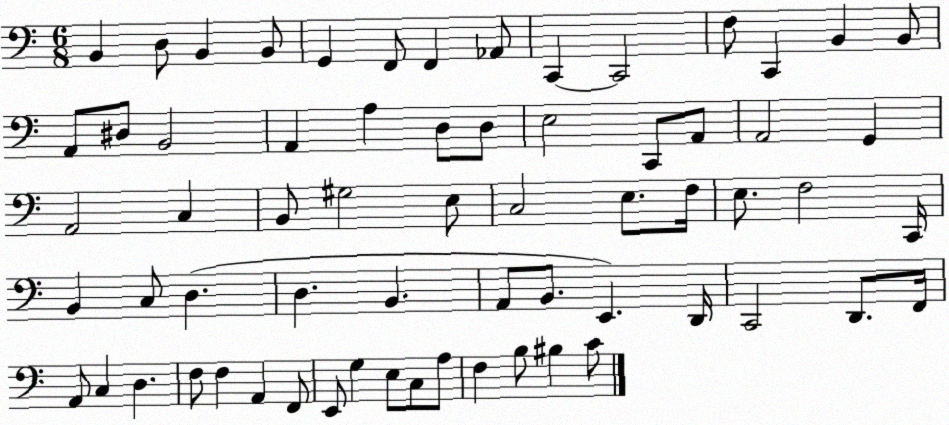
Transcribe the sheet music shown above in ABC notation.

X:1
T:
M:6/8
L:1/8
K:C clef=bass
B,,2 D, B,,2 B,, | G,,2 F,, F,,2 _A,, | C,,2- C,,4 | F, C,,2 B,,2 B,, |
A,, ^D, B,,4 | A,,2 A,2 D, D, | E,4 C,, A,, | A,,4 G,,2 |
A,,4 C,2 | B,, ^G,4 E, | C,4 E,3/2 F,/2 | E,3/2 F,4 C,,/2 |
B,,2 C, (D,3 | D,3 B,,3 | A,, B,,3/2 E,,3) D,,/2 | C,,4 D,,3/2 F,,/2 |
A,, C,2 D,3 | F, F,2 A,,2 F,, | E,, G,2 E, C, A, | F,2 B, ^B,2 C |]